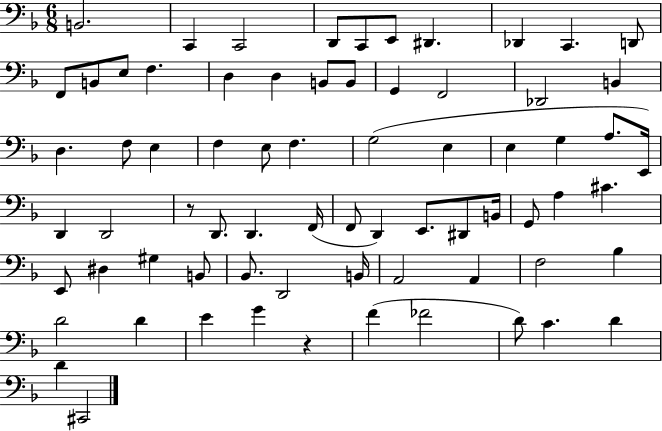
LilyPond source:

{
  \clef bass
  \numericTimeSignature
  \time 6/8
  \key f \major
  b,2. | c,4 c,2 | d,8 c,8 e,8 dis,4. | des,4 c,4. d,8 | \break f,8 b,8 e8 f4. | d4 d4 b,8 b,8 | g,4 f,2 | des,2 b,4 | \break d4. f8 e4 | f4 e8 f4. | g2( e4 | e4 g4 a8. e,16) | \break d,4 d,2 | r8 d,8. d,4. f,16( | f,8 d,4) e,8. dis,8 b,16 | g,8 a4 cis'4. | \break e,8 dis4 gis4 b,8 | bes,8. d,2 b,16 | a,2 a,4 | f2 bes4 | \break d'2 d'4 | e'4 g'4 r4 | f'4( fes'2 | d'8) c'4. d'4 | \break d'4 cis,2 | \bar "|."
}